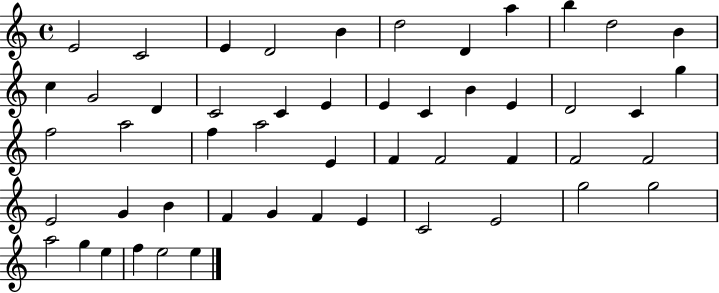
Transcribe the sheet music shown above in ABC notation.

X:1
T:
M:C
L:1/8
K:C
E4 C4 | E2 D4 B2 | d4 D2 a2 | b2 d4 B2 |
c2 G4 D2 | C4 C2 E2 | E2 C2 B2 E2 | D4 C2 g2 |
f4 a4 | f2 a4 E2 | F2 F4 F2 | F4 F4 |
E4 G2 B2 | F2 G2 F2 E2 | C4 E4 | g4 g4 |
a4 g2 e2 | f2 e4 e2 |]